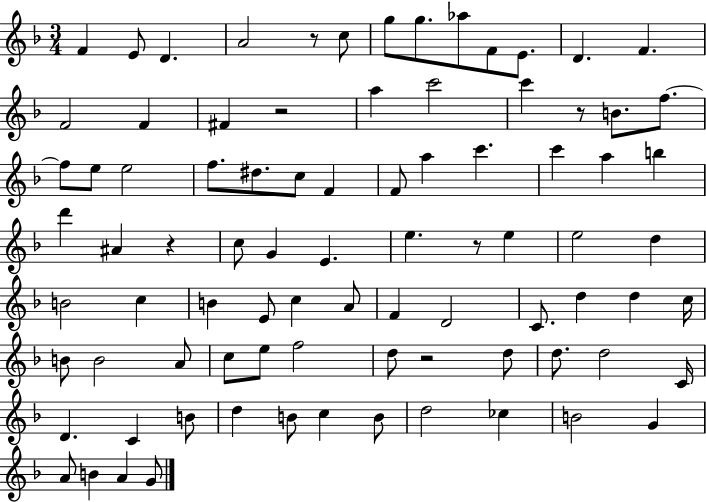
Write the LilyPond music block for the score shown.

{
  \clef treble
  \numericTimeSignature
  \time 3/4
  \key f \major
  f'4 e'8 d'4. | a'2 r8 c''8 | g''8 g''8. aes''8 f'8 e'8. | d'4. f'4. | \break f'2 f'4 | fis'4 r2 | a''4 c'''2 | c'''4 r8 b'8. f''8.~ | \break f''8 e''8 e''2 | f''8. dis''8. c''8 f'4 | f'8 a''4 c'''4. | c'''4 a''4 b''4 | \break d'''4 ais'4 r4 | c''8 g'4 e'4. | e''4. r8 e''4 | e''2 d''4 | \break b'2 c''4 | b'4 e'8 c''4 a'8 | f'4 d'2 | c'8. d''4 d''4 c''16 | \break b'8 b'2 a'8 | c''8 e''8 f''2 | d''8 r2 d''8 | d''8. d''2 c'16 | \break d'4. c'4 b'8 | d''4 b'8 c''4 b'8 | d''2 ces''4 | b'2 g'4 | \break a'8 b'4 a'4 g'8 | \bar "|."
}